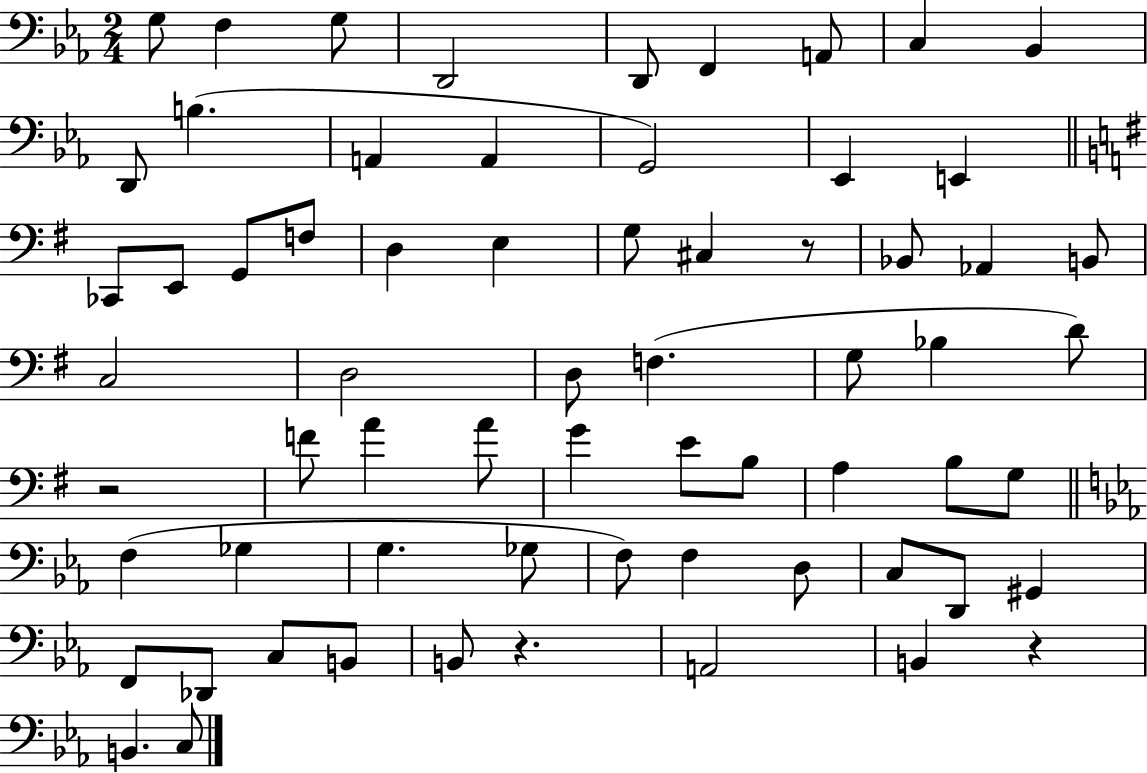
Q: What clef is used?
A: bass